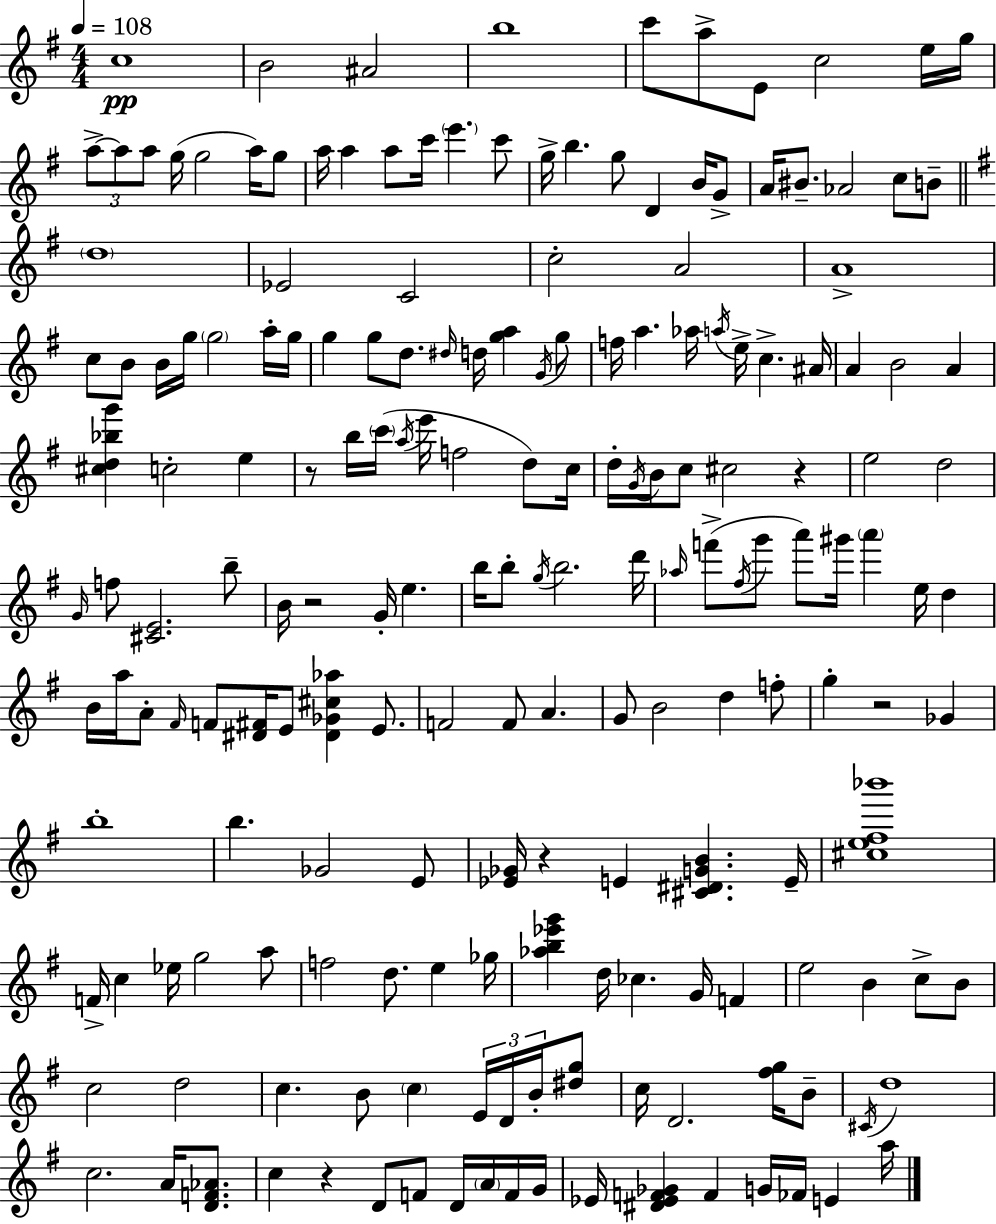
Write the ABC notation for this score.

X:1
T:
M:4/4
L:1/8
Q:1/4=108
K:Em
!pp!c8 | B4 ^A4 | b8 | c' !accent!a E c4 e/2 g/2 |
(3!accent!a- a a (g/2 g4 a/2) g | a/2 a2 a c'/2 e'3 c' | !accent!g/2 b3 g D2 B/2 !accent!G | A/2 !tenuto!^B3/2 _A4 c !tenuto!=B ||
K:G
d8 | _E4 C4 | .c4 A4 | !accent!A8 |
c B B/2 g/2 g4 .a/2 g/2 | g2 g d3/2 {^d/2} =d/2 [ga]2 {/G/2} g | =f/2 a3 _a/2 {/=a/2} !accent!e/2 !accent!c3 ^A/2 | A2 B4 A2 |
[^cd_bg']2 .=c4 e2 | z b/2 (c'/2 {/a/2} e'/2 =f4 d) c/2 | .d/2 {/G/2} B/2 c ^c4 z2 | e4 d4 |
{G/2} =f [^CE]6 !tenuto!b | B/2 z4 .G/2 e3 | b/2 .b {/g/2} b6 d'/2 | {_a/2} (!accent!=f' {/^f/2} g' =a') ^g'/2 =a'2 e/2 d2 |
B/2 a/2 .A {F/2} =F [^D^F]/2 E [^D_G^c_a]2 E3/2 | =F4 =F A3 | G B4 d2 .=f | .g2 z4 _G2 |
.b8 | b3 _G4 E | [_E_G]/2 z2 =E2 [^C^D=GB]3 !tenuto!=E/2 | [^cef_b']8 |
!accent!=F/2 c2 _e/2 g4 a | =f4 d3/2 e2 _g/2 | [_ab_e'g']2 d/2 _c3 G/2 =F2 | e4 B2 !accent!c B |
c4 d4 | c3 B c2 (3E/2 D/2 .B/2 [^dg] | c/2 D6 [fg]/2 !tenuto!B | {/^C/2} d8 |
c6 A/2 [D=F_A]3/2 | c2 z2 D =F D/2 A/2 =F/2 G/2 | _E/2 [^D_E=F_G]2 =F2 =G/2 _F/2 =E2 a/2 |]